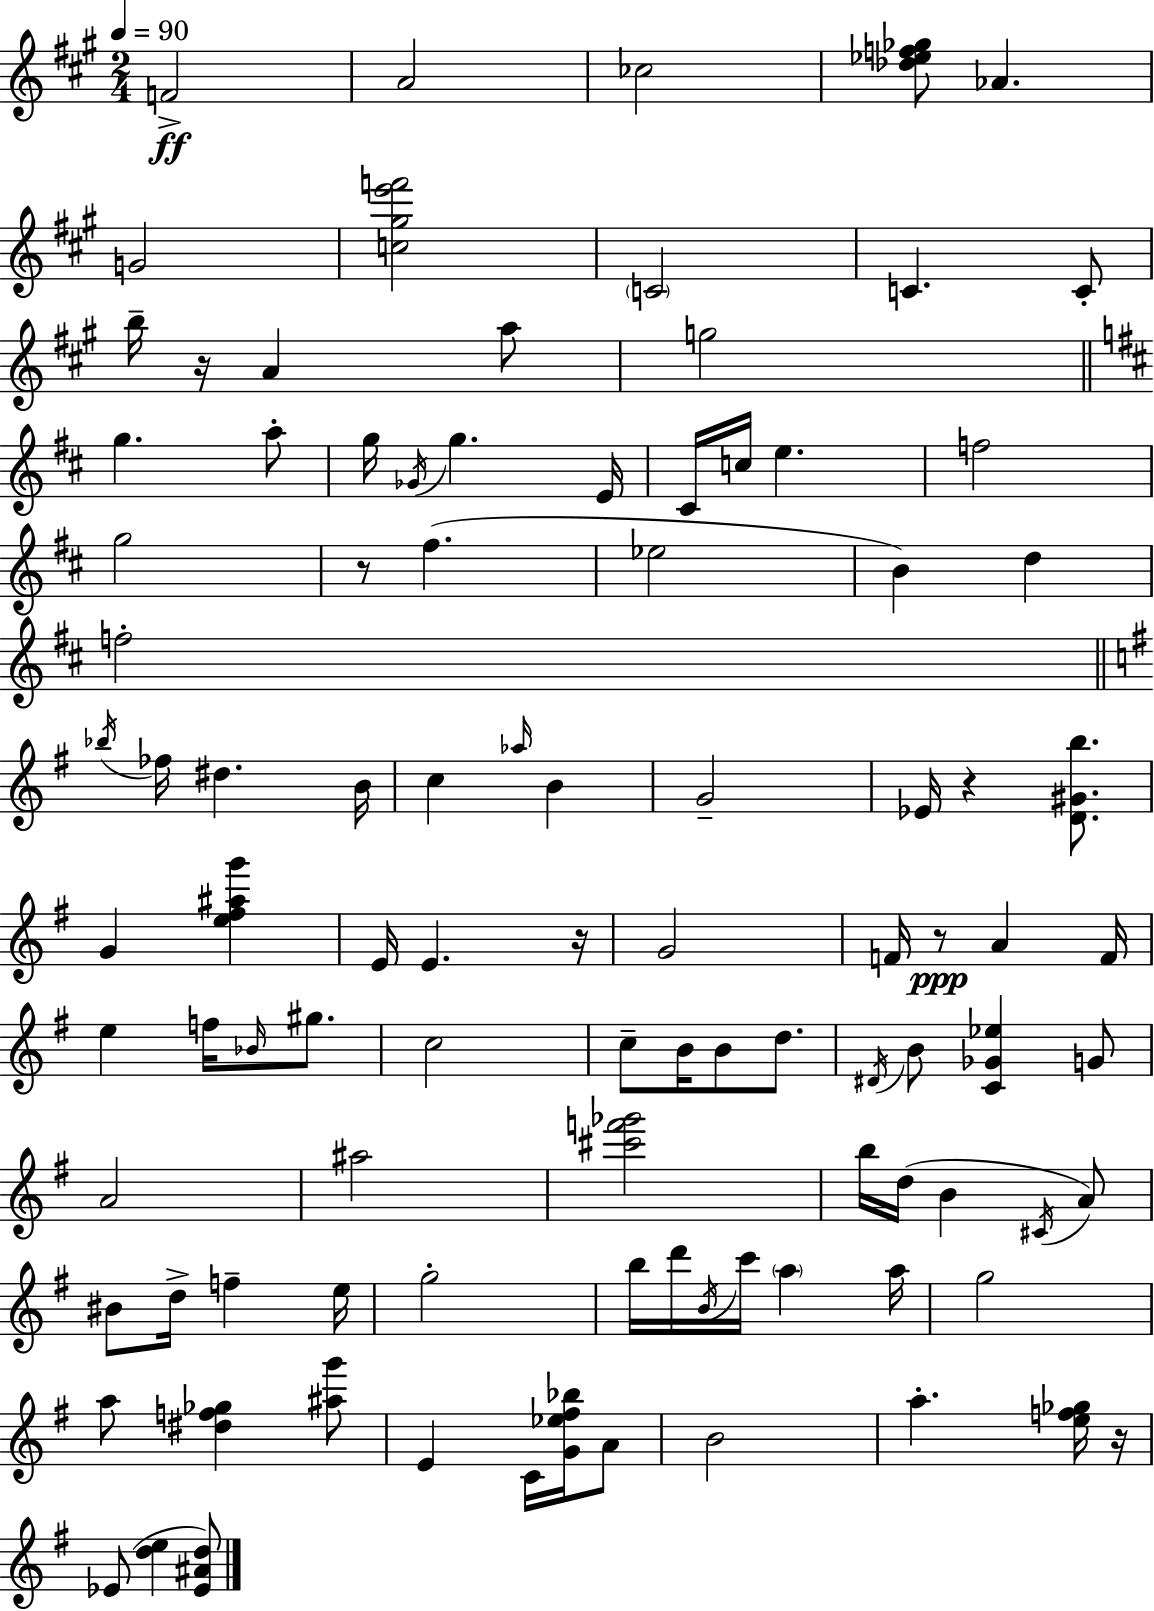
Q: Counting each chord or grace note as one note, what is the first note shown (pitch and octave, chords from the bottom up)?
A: F4